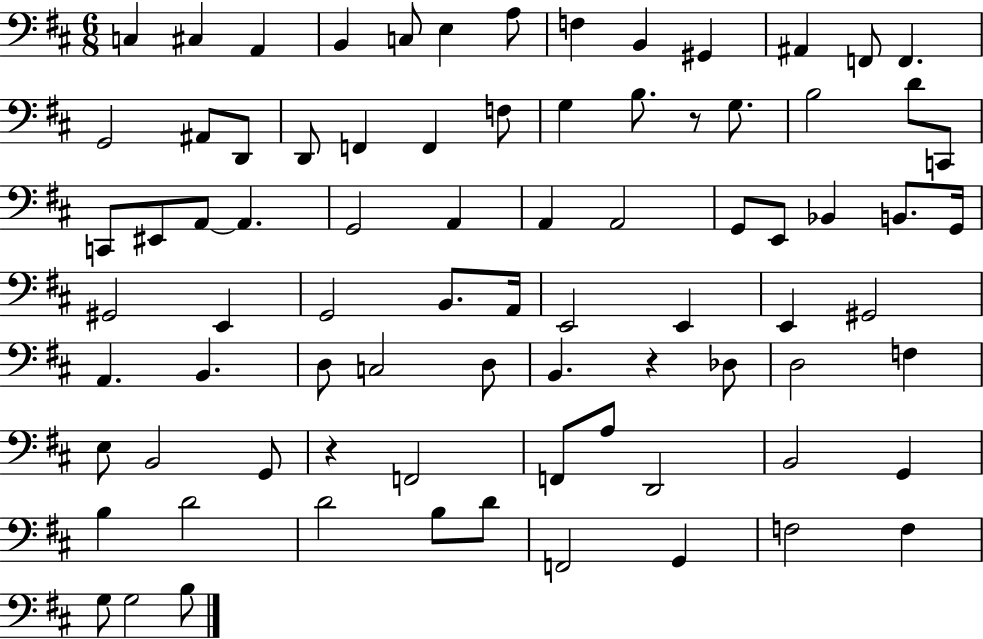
C3/q C#3/q A2/q B2/q C3/e E3/q A3/e F3/q B2/q G#2/q A#2/q F2/e F2/q. G2/h A#2/e D2/e D2/e F2/q F2/q F3/e G3/q B3/e. R/e G3/e. B3/h D4/e C2/e C2/e E#2/e A2/e A2/q. G2/h A2/q A2/q A2/h G2/e E2/e Bb2/q B2/e. G2/s G#2/h E2/q G2/h B2/e. A2/s E2/h E2/q E2/q G#2/h A2/q. B2/q. D3/e C3/h D3/e B2/q. R/q Db3/e D3/h F3/q E3/e B2/h G2/e R/q F2/h F2/e A3/e D2/h B2/h G2/q B3/q D4/h D4/h B3/e D4/e F2/h G2/q F3/h F3/q G3/e G3/h B3/e